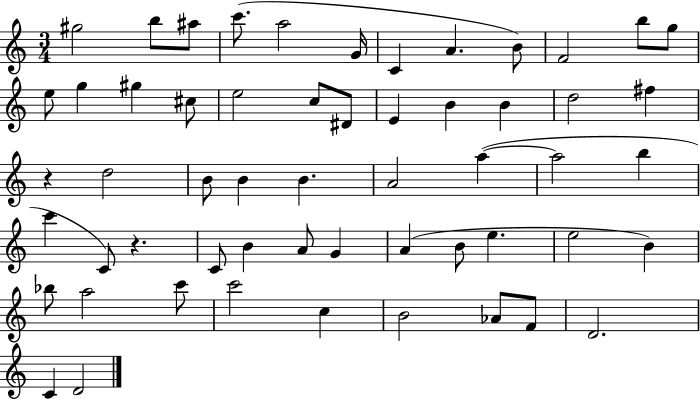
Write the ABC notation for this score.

X:1
T:
M:3/4
L:1/8
K:C
^g4 b ^a | (c'3/2 a4 G/2 | C2 A3 B) | F4 b g |
e g2 ^g2 ^c | e4 c ^D | E2 B2 B2 | d4 ^f2 |
z2 d4 | B B2 B3 | A4 (a2- | a4 b2 |
c'2 C) z3 | C B2 A G2 | (A2 B e3 | e4 B2) |
_b a4 c' | c'4 c2 | B4 _A F | D6 |
C2 D4 |]